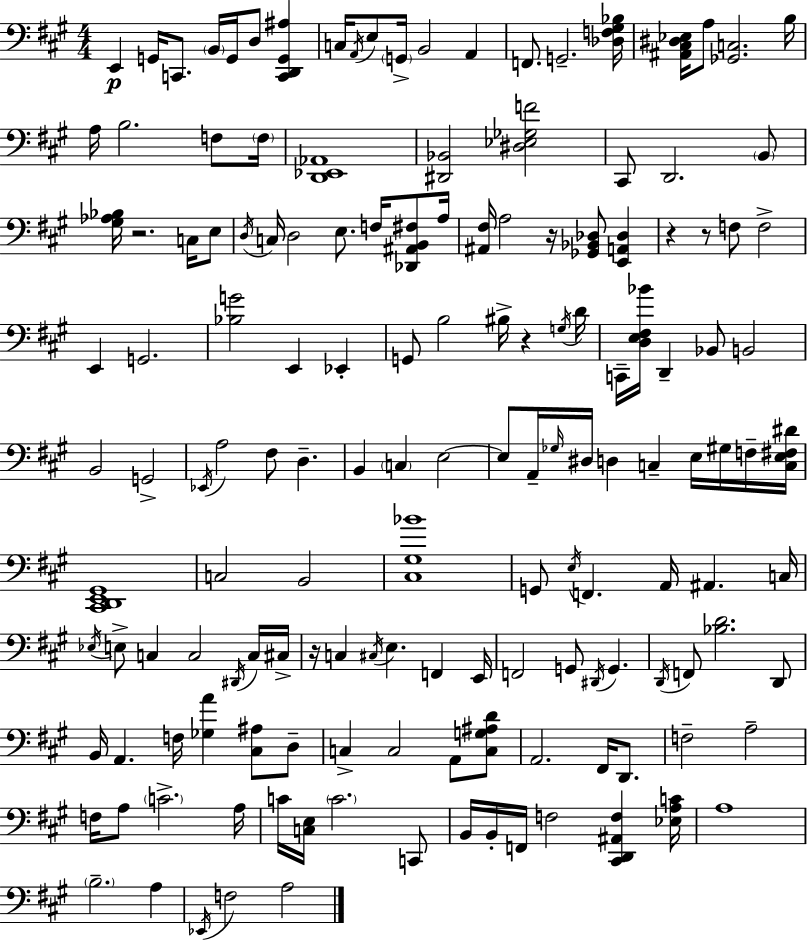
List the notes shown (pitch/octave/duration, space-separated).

E2/q G2/s C2/e. B2/s G2/s D3/e [C2,D2,G2,A#3]/q C3/s {A2/s} E3/e G2/s B2/h A2/q F2/e. G2/h. [Db3,F3,G#3,Bb3]/s [A#2,C#3,D#3,Eb3]/s A3/e [Gb2,C3]/h. B3/s A3/s B3/h. F3/e F3/s [D2,Eb2,Ab2]/w [D#2,Bb2]/h [D#3,Eb3,Gb3,F4]/h C#2/e D2/h. B2/e [G#3,Ab3,Bb3]/s R/h. C3/s E3/e {D3/s} C3/s D3/h E3/e. F3/s [Db2,A#2,B2,F#3]/e A3/s [A#2,F#3]/s A3/h R/s [Gb2,Bb2,Db3]/e [E2,A2,Db3]/q R/q R/e F3/e F3/h E2/q G2/h. [Bb3,G4]/h E2/q Eb2/q G2/e B3/h B#3/s R/q {G3/s} D4/s C2/s [D3,E3,F#3,Bb4]/s D2/q Bb2/e B2/h B2/h G2/h {Eb2/s} A3/h F#3/e D3/q. B2/q C3/q E3/h E3/e A2/s {Gb3/s} D#3/s D3/q C3/q E3/s G#3/s F3/s [C3,E3,F#3,D#4]/s [C#2,D2,E2,G#2]/w C3/h B2/h [C#3,G#3,Bb4]/w G2/e {E3/s} F2/q. A2/s A#2/q. C3/s {Eb3/s} E3/e C3/q C3/h {D#2/s} C3/s C#3/s R/s C3/q {C#3/s} E3/q. F2/q E2/s F2/h G2/e {D#2/s} G2/q. {D2/s} F2/e [Bb3,D4]/h. D2/e B2/s A2/q. F3/s [Gb3,A4]/q [C#3,A#3]/e D3/e C3/q C3/h A2/e [C3,G3,A#3,D4]/e A2/h. F#2/s D2/e. F3/h A3/h F3/s A3/e C4/h. A3/s C4/s [C3,E3]/s C4/h. C2/e B2/s B2/s F2/s F3/h [C#2,D2,A#2,F3]/q [Eb3,A3,C4]/s A3/w B3/h. A3/q {Eb2/s} F3/h A3/h